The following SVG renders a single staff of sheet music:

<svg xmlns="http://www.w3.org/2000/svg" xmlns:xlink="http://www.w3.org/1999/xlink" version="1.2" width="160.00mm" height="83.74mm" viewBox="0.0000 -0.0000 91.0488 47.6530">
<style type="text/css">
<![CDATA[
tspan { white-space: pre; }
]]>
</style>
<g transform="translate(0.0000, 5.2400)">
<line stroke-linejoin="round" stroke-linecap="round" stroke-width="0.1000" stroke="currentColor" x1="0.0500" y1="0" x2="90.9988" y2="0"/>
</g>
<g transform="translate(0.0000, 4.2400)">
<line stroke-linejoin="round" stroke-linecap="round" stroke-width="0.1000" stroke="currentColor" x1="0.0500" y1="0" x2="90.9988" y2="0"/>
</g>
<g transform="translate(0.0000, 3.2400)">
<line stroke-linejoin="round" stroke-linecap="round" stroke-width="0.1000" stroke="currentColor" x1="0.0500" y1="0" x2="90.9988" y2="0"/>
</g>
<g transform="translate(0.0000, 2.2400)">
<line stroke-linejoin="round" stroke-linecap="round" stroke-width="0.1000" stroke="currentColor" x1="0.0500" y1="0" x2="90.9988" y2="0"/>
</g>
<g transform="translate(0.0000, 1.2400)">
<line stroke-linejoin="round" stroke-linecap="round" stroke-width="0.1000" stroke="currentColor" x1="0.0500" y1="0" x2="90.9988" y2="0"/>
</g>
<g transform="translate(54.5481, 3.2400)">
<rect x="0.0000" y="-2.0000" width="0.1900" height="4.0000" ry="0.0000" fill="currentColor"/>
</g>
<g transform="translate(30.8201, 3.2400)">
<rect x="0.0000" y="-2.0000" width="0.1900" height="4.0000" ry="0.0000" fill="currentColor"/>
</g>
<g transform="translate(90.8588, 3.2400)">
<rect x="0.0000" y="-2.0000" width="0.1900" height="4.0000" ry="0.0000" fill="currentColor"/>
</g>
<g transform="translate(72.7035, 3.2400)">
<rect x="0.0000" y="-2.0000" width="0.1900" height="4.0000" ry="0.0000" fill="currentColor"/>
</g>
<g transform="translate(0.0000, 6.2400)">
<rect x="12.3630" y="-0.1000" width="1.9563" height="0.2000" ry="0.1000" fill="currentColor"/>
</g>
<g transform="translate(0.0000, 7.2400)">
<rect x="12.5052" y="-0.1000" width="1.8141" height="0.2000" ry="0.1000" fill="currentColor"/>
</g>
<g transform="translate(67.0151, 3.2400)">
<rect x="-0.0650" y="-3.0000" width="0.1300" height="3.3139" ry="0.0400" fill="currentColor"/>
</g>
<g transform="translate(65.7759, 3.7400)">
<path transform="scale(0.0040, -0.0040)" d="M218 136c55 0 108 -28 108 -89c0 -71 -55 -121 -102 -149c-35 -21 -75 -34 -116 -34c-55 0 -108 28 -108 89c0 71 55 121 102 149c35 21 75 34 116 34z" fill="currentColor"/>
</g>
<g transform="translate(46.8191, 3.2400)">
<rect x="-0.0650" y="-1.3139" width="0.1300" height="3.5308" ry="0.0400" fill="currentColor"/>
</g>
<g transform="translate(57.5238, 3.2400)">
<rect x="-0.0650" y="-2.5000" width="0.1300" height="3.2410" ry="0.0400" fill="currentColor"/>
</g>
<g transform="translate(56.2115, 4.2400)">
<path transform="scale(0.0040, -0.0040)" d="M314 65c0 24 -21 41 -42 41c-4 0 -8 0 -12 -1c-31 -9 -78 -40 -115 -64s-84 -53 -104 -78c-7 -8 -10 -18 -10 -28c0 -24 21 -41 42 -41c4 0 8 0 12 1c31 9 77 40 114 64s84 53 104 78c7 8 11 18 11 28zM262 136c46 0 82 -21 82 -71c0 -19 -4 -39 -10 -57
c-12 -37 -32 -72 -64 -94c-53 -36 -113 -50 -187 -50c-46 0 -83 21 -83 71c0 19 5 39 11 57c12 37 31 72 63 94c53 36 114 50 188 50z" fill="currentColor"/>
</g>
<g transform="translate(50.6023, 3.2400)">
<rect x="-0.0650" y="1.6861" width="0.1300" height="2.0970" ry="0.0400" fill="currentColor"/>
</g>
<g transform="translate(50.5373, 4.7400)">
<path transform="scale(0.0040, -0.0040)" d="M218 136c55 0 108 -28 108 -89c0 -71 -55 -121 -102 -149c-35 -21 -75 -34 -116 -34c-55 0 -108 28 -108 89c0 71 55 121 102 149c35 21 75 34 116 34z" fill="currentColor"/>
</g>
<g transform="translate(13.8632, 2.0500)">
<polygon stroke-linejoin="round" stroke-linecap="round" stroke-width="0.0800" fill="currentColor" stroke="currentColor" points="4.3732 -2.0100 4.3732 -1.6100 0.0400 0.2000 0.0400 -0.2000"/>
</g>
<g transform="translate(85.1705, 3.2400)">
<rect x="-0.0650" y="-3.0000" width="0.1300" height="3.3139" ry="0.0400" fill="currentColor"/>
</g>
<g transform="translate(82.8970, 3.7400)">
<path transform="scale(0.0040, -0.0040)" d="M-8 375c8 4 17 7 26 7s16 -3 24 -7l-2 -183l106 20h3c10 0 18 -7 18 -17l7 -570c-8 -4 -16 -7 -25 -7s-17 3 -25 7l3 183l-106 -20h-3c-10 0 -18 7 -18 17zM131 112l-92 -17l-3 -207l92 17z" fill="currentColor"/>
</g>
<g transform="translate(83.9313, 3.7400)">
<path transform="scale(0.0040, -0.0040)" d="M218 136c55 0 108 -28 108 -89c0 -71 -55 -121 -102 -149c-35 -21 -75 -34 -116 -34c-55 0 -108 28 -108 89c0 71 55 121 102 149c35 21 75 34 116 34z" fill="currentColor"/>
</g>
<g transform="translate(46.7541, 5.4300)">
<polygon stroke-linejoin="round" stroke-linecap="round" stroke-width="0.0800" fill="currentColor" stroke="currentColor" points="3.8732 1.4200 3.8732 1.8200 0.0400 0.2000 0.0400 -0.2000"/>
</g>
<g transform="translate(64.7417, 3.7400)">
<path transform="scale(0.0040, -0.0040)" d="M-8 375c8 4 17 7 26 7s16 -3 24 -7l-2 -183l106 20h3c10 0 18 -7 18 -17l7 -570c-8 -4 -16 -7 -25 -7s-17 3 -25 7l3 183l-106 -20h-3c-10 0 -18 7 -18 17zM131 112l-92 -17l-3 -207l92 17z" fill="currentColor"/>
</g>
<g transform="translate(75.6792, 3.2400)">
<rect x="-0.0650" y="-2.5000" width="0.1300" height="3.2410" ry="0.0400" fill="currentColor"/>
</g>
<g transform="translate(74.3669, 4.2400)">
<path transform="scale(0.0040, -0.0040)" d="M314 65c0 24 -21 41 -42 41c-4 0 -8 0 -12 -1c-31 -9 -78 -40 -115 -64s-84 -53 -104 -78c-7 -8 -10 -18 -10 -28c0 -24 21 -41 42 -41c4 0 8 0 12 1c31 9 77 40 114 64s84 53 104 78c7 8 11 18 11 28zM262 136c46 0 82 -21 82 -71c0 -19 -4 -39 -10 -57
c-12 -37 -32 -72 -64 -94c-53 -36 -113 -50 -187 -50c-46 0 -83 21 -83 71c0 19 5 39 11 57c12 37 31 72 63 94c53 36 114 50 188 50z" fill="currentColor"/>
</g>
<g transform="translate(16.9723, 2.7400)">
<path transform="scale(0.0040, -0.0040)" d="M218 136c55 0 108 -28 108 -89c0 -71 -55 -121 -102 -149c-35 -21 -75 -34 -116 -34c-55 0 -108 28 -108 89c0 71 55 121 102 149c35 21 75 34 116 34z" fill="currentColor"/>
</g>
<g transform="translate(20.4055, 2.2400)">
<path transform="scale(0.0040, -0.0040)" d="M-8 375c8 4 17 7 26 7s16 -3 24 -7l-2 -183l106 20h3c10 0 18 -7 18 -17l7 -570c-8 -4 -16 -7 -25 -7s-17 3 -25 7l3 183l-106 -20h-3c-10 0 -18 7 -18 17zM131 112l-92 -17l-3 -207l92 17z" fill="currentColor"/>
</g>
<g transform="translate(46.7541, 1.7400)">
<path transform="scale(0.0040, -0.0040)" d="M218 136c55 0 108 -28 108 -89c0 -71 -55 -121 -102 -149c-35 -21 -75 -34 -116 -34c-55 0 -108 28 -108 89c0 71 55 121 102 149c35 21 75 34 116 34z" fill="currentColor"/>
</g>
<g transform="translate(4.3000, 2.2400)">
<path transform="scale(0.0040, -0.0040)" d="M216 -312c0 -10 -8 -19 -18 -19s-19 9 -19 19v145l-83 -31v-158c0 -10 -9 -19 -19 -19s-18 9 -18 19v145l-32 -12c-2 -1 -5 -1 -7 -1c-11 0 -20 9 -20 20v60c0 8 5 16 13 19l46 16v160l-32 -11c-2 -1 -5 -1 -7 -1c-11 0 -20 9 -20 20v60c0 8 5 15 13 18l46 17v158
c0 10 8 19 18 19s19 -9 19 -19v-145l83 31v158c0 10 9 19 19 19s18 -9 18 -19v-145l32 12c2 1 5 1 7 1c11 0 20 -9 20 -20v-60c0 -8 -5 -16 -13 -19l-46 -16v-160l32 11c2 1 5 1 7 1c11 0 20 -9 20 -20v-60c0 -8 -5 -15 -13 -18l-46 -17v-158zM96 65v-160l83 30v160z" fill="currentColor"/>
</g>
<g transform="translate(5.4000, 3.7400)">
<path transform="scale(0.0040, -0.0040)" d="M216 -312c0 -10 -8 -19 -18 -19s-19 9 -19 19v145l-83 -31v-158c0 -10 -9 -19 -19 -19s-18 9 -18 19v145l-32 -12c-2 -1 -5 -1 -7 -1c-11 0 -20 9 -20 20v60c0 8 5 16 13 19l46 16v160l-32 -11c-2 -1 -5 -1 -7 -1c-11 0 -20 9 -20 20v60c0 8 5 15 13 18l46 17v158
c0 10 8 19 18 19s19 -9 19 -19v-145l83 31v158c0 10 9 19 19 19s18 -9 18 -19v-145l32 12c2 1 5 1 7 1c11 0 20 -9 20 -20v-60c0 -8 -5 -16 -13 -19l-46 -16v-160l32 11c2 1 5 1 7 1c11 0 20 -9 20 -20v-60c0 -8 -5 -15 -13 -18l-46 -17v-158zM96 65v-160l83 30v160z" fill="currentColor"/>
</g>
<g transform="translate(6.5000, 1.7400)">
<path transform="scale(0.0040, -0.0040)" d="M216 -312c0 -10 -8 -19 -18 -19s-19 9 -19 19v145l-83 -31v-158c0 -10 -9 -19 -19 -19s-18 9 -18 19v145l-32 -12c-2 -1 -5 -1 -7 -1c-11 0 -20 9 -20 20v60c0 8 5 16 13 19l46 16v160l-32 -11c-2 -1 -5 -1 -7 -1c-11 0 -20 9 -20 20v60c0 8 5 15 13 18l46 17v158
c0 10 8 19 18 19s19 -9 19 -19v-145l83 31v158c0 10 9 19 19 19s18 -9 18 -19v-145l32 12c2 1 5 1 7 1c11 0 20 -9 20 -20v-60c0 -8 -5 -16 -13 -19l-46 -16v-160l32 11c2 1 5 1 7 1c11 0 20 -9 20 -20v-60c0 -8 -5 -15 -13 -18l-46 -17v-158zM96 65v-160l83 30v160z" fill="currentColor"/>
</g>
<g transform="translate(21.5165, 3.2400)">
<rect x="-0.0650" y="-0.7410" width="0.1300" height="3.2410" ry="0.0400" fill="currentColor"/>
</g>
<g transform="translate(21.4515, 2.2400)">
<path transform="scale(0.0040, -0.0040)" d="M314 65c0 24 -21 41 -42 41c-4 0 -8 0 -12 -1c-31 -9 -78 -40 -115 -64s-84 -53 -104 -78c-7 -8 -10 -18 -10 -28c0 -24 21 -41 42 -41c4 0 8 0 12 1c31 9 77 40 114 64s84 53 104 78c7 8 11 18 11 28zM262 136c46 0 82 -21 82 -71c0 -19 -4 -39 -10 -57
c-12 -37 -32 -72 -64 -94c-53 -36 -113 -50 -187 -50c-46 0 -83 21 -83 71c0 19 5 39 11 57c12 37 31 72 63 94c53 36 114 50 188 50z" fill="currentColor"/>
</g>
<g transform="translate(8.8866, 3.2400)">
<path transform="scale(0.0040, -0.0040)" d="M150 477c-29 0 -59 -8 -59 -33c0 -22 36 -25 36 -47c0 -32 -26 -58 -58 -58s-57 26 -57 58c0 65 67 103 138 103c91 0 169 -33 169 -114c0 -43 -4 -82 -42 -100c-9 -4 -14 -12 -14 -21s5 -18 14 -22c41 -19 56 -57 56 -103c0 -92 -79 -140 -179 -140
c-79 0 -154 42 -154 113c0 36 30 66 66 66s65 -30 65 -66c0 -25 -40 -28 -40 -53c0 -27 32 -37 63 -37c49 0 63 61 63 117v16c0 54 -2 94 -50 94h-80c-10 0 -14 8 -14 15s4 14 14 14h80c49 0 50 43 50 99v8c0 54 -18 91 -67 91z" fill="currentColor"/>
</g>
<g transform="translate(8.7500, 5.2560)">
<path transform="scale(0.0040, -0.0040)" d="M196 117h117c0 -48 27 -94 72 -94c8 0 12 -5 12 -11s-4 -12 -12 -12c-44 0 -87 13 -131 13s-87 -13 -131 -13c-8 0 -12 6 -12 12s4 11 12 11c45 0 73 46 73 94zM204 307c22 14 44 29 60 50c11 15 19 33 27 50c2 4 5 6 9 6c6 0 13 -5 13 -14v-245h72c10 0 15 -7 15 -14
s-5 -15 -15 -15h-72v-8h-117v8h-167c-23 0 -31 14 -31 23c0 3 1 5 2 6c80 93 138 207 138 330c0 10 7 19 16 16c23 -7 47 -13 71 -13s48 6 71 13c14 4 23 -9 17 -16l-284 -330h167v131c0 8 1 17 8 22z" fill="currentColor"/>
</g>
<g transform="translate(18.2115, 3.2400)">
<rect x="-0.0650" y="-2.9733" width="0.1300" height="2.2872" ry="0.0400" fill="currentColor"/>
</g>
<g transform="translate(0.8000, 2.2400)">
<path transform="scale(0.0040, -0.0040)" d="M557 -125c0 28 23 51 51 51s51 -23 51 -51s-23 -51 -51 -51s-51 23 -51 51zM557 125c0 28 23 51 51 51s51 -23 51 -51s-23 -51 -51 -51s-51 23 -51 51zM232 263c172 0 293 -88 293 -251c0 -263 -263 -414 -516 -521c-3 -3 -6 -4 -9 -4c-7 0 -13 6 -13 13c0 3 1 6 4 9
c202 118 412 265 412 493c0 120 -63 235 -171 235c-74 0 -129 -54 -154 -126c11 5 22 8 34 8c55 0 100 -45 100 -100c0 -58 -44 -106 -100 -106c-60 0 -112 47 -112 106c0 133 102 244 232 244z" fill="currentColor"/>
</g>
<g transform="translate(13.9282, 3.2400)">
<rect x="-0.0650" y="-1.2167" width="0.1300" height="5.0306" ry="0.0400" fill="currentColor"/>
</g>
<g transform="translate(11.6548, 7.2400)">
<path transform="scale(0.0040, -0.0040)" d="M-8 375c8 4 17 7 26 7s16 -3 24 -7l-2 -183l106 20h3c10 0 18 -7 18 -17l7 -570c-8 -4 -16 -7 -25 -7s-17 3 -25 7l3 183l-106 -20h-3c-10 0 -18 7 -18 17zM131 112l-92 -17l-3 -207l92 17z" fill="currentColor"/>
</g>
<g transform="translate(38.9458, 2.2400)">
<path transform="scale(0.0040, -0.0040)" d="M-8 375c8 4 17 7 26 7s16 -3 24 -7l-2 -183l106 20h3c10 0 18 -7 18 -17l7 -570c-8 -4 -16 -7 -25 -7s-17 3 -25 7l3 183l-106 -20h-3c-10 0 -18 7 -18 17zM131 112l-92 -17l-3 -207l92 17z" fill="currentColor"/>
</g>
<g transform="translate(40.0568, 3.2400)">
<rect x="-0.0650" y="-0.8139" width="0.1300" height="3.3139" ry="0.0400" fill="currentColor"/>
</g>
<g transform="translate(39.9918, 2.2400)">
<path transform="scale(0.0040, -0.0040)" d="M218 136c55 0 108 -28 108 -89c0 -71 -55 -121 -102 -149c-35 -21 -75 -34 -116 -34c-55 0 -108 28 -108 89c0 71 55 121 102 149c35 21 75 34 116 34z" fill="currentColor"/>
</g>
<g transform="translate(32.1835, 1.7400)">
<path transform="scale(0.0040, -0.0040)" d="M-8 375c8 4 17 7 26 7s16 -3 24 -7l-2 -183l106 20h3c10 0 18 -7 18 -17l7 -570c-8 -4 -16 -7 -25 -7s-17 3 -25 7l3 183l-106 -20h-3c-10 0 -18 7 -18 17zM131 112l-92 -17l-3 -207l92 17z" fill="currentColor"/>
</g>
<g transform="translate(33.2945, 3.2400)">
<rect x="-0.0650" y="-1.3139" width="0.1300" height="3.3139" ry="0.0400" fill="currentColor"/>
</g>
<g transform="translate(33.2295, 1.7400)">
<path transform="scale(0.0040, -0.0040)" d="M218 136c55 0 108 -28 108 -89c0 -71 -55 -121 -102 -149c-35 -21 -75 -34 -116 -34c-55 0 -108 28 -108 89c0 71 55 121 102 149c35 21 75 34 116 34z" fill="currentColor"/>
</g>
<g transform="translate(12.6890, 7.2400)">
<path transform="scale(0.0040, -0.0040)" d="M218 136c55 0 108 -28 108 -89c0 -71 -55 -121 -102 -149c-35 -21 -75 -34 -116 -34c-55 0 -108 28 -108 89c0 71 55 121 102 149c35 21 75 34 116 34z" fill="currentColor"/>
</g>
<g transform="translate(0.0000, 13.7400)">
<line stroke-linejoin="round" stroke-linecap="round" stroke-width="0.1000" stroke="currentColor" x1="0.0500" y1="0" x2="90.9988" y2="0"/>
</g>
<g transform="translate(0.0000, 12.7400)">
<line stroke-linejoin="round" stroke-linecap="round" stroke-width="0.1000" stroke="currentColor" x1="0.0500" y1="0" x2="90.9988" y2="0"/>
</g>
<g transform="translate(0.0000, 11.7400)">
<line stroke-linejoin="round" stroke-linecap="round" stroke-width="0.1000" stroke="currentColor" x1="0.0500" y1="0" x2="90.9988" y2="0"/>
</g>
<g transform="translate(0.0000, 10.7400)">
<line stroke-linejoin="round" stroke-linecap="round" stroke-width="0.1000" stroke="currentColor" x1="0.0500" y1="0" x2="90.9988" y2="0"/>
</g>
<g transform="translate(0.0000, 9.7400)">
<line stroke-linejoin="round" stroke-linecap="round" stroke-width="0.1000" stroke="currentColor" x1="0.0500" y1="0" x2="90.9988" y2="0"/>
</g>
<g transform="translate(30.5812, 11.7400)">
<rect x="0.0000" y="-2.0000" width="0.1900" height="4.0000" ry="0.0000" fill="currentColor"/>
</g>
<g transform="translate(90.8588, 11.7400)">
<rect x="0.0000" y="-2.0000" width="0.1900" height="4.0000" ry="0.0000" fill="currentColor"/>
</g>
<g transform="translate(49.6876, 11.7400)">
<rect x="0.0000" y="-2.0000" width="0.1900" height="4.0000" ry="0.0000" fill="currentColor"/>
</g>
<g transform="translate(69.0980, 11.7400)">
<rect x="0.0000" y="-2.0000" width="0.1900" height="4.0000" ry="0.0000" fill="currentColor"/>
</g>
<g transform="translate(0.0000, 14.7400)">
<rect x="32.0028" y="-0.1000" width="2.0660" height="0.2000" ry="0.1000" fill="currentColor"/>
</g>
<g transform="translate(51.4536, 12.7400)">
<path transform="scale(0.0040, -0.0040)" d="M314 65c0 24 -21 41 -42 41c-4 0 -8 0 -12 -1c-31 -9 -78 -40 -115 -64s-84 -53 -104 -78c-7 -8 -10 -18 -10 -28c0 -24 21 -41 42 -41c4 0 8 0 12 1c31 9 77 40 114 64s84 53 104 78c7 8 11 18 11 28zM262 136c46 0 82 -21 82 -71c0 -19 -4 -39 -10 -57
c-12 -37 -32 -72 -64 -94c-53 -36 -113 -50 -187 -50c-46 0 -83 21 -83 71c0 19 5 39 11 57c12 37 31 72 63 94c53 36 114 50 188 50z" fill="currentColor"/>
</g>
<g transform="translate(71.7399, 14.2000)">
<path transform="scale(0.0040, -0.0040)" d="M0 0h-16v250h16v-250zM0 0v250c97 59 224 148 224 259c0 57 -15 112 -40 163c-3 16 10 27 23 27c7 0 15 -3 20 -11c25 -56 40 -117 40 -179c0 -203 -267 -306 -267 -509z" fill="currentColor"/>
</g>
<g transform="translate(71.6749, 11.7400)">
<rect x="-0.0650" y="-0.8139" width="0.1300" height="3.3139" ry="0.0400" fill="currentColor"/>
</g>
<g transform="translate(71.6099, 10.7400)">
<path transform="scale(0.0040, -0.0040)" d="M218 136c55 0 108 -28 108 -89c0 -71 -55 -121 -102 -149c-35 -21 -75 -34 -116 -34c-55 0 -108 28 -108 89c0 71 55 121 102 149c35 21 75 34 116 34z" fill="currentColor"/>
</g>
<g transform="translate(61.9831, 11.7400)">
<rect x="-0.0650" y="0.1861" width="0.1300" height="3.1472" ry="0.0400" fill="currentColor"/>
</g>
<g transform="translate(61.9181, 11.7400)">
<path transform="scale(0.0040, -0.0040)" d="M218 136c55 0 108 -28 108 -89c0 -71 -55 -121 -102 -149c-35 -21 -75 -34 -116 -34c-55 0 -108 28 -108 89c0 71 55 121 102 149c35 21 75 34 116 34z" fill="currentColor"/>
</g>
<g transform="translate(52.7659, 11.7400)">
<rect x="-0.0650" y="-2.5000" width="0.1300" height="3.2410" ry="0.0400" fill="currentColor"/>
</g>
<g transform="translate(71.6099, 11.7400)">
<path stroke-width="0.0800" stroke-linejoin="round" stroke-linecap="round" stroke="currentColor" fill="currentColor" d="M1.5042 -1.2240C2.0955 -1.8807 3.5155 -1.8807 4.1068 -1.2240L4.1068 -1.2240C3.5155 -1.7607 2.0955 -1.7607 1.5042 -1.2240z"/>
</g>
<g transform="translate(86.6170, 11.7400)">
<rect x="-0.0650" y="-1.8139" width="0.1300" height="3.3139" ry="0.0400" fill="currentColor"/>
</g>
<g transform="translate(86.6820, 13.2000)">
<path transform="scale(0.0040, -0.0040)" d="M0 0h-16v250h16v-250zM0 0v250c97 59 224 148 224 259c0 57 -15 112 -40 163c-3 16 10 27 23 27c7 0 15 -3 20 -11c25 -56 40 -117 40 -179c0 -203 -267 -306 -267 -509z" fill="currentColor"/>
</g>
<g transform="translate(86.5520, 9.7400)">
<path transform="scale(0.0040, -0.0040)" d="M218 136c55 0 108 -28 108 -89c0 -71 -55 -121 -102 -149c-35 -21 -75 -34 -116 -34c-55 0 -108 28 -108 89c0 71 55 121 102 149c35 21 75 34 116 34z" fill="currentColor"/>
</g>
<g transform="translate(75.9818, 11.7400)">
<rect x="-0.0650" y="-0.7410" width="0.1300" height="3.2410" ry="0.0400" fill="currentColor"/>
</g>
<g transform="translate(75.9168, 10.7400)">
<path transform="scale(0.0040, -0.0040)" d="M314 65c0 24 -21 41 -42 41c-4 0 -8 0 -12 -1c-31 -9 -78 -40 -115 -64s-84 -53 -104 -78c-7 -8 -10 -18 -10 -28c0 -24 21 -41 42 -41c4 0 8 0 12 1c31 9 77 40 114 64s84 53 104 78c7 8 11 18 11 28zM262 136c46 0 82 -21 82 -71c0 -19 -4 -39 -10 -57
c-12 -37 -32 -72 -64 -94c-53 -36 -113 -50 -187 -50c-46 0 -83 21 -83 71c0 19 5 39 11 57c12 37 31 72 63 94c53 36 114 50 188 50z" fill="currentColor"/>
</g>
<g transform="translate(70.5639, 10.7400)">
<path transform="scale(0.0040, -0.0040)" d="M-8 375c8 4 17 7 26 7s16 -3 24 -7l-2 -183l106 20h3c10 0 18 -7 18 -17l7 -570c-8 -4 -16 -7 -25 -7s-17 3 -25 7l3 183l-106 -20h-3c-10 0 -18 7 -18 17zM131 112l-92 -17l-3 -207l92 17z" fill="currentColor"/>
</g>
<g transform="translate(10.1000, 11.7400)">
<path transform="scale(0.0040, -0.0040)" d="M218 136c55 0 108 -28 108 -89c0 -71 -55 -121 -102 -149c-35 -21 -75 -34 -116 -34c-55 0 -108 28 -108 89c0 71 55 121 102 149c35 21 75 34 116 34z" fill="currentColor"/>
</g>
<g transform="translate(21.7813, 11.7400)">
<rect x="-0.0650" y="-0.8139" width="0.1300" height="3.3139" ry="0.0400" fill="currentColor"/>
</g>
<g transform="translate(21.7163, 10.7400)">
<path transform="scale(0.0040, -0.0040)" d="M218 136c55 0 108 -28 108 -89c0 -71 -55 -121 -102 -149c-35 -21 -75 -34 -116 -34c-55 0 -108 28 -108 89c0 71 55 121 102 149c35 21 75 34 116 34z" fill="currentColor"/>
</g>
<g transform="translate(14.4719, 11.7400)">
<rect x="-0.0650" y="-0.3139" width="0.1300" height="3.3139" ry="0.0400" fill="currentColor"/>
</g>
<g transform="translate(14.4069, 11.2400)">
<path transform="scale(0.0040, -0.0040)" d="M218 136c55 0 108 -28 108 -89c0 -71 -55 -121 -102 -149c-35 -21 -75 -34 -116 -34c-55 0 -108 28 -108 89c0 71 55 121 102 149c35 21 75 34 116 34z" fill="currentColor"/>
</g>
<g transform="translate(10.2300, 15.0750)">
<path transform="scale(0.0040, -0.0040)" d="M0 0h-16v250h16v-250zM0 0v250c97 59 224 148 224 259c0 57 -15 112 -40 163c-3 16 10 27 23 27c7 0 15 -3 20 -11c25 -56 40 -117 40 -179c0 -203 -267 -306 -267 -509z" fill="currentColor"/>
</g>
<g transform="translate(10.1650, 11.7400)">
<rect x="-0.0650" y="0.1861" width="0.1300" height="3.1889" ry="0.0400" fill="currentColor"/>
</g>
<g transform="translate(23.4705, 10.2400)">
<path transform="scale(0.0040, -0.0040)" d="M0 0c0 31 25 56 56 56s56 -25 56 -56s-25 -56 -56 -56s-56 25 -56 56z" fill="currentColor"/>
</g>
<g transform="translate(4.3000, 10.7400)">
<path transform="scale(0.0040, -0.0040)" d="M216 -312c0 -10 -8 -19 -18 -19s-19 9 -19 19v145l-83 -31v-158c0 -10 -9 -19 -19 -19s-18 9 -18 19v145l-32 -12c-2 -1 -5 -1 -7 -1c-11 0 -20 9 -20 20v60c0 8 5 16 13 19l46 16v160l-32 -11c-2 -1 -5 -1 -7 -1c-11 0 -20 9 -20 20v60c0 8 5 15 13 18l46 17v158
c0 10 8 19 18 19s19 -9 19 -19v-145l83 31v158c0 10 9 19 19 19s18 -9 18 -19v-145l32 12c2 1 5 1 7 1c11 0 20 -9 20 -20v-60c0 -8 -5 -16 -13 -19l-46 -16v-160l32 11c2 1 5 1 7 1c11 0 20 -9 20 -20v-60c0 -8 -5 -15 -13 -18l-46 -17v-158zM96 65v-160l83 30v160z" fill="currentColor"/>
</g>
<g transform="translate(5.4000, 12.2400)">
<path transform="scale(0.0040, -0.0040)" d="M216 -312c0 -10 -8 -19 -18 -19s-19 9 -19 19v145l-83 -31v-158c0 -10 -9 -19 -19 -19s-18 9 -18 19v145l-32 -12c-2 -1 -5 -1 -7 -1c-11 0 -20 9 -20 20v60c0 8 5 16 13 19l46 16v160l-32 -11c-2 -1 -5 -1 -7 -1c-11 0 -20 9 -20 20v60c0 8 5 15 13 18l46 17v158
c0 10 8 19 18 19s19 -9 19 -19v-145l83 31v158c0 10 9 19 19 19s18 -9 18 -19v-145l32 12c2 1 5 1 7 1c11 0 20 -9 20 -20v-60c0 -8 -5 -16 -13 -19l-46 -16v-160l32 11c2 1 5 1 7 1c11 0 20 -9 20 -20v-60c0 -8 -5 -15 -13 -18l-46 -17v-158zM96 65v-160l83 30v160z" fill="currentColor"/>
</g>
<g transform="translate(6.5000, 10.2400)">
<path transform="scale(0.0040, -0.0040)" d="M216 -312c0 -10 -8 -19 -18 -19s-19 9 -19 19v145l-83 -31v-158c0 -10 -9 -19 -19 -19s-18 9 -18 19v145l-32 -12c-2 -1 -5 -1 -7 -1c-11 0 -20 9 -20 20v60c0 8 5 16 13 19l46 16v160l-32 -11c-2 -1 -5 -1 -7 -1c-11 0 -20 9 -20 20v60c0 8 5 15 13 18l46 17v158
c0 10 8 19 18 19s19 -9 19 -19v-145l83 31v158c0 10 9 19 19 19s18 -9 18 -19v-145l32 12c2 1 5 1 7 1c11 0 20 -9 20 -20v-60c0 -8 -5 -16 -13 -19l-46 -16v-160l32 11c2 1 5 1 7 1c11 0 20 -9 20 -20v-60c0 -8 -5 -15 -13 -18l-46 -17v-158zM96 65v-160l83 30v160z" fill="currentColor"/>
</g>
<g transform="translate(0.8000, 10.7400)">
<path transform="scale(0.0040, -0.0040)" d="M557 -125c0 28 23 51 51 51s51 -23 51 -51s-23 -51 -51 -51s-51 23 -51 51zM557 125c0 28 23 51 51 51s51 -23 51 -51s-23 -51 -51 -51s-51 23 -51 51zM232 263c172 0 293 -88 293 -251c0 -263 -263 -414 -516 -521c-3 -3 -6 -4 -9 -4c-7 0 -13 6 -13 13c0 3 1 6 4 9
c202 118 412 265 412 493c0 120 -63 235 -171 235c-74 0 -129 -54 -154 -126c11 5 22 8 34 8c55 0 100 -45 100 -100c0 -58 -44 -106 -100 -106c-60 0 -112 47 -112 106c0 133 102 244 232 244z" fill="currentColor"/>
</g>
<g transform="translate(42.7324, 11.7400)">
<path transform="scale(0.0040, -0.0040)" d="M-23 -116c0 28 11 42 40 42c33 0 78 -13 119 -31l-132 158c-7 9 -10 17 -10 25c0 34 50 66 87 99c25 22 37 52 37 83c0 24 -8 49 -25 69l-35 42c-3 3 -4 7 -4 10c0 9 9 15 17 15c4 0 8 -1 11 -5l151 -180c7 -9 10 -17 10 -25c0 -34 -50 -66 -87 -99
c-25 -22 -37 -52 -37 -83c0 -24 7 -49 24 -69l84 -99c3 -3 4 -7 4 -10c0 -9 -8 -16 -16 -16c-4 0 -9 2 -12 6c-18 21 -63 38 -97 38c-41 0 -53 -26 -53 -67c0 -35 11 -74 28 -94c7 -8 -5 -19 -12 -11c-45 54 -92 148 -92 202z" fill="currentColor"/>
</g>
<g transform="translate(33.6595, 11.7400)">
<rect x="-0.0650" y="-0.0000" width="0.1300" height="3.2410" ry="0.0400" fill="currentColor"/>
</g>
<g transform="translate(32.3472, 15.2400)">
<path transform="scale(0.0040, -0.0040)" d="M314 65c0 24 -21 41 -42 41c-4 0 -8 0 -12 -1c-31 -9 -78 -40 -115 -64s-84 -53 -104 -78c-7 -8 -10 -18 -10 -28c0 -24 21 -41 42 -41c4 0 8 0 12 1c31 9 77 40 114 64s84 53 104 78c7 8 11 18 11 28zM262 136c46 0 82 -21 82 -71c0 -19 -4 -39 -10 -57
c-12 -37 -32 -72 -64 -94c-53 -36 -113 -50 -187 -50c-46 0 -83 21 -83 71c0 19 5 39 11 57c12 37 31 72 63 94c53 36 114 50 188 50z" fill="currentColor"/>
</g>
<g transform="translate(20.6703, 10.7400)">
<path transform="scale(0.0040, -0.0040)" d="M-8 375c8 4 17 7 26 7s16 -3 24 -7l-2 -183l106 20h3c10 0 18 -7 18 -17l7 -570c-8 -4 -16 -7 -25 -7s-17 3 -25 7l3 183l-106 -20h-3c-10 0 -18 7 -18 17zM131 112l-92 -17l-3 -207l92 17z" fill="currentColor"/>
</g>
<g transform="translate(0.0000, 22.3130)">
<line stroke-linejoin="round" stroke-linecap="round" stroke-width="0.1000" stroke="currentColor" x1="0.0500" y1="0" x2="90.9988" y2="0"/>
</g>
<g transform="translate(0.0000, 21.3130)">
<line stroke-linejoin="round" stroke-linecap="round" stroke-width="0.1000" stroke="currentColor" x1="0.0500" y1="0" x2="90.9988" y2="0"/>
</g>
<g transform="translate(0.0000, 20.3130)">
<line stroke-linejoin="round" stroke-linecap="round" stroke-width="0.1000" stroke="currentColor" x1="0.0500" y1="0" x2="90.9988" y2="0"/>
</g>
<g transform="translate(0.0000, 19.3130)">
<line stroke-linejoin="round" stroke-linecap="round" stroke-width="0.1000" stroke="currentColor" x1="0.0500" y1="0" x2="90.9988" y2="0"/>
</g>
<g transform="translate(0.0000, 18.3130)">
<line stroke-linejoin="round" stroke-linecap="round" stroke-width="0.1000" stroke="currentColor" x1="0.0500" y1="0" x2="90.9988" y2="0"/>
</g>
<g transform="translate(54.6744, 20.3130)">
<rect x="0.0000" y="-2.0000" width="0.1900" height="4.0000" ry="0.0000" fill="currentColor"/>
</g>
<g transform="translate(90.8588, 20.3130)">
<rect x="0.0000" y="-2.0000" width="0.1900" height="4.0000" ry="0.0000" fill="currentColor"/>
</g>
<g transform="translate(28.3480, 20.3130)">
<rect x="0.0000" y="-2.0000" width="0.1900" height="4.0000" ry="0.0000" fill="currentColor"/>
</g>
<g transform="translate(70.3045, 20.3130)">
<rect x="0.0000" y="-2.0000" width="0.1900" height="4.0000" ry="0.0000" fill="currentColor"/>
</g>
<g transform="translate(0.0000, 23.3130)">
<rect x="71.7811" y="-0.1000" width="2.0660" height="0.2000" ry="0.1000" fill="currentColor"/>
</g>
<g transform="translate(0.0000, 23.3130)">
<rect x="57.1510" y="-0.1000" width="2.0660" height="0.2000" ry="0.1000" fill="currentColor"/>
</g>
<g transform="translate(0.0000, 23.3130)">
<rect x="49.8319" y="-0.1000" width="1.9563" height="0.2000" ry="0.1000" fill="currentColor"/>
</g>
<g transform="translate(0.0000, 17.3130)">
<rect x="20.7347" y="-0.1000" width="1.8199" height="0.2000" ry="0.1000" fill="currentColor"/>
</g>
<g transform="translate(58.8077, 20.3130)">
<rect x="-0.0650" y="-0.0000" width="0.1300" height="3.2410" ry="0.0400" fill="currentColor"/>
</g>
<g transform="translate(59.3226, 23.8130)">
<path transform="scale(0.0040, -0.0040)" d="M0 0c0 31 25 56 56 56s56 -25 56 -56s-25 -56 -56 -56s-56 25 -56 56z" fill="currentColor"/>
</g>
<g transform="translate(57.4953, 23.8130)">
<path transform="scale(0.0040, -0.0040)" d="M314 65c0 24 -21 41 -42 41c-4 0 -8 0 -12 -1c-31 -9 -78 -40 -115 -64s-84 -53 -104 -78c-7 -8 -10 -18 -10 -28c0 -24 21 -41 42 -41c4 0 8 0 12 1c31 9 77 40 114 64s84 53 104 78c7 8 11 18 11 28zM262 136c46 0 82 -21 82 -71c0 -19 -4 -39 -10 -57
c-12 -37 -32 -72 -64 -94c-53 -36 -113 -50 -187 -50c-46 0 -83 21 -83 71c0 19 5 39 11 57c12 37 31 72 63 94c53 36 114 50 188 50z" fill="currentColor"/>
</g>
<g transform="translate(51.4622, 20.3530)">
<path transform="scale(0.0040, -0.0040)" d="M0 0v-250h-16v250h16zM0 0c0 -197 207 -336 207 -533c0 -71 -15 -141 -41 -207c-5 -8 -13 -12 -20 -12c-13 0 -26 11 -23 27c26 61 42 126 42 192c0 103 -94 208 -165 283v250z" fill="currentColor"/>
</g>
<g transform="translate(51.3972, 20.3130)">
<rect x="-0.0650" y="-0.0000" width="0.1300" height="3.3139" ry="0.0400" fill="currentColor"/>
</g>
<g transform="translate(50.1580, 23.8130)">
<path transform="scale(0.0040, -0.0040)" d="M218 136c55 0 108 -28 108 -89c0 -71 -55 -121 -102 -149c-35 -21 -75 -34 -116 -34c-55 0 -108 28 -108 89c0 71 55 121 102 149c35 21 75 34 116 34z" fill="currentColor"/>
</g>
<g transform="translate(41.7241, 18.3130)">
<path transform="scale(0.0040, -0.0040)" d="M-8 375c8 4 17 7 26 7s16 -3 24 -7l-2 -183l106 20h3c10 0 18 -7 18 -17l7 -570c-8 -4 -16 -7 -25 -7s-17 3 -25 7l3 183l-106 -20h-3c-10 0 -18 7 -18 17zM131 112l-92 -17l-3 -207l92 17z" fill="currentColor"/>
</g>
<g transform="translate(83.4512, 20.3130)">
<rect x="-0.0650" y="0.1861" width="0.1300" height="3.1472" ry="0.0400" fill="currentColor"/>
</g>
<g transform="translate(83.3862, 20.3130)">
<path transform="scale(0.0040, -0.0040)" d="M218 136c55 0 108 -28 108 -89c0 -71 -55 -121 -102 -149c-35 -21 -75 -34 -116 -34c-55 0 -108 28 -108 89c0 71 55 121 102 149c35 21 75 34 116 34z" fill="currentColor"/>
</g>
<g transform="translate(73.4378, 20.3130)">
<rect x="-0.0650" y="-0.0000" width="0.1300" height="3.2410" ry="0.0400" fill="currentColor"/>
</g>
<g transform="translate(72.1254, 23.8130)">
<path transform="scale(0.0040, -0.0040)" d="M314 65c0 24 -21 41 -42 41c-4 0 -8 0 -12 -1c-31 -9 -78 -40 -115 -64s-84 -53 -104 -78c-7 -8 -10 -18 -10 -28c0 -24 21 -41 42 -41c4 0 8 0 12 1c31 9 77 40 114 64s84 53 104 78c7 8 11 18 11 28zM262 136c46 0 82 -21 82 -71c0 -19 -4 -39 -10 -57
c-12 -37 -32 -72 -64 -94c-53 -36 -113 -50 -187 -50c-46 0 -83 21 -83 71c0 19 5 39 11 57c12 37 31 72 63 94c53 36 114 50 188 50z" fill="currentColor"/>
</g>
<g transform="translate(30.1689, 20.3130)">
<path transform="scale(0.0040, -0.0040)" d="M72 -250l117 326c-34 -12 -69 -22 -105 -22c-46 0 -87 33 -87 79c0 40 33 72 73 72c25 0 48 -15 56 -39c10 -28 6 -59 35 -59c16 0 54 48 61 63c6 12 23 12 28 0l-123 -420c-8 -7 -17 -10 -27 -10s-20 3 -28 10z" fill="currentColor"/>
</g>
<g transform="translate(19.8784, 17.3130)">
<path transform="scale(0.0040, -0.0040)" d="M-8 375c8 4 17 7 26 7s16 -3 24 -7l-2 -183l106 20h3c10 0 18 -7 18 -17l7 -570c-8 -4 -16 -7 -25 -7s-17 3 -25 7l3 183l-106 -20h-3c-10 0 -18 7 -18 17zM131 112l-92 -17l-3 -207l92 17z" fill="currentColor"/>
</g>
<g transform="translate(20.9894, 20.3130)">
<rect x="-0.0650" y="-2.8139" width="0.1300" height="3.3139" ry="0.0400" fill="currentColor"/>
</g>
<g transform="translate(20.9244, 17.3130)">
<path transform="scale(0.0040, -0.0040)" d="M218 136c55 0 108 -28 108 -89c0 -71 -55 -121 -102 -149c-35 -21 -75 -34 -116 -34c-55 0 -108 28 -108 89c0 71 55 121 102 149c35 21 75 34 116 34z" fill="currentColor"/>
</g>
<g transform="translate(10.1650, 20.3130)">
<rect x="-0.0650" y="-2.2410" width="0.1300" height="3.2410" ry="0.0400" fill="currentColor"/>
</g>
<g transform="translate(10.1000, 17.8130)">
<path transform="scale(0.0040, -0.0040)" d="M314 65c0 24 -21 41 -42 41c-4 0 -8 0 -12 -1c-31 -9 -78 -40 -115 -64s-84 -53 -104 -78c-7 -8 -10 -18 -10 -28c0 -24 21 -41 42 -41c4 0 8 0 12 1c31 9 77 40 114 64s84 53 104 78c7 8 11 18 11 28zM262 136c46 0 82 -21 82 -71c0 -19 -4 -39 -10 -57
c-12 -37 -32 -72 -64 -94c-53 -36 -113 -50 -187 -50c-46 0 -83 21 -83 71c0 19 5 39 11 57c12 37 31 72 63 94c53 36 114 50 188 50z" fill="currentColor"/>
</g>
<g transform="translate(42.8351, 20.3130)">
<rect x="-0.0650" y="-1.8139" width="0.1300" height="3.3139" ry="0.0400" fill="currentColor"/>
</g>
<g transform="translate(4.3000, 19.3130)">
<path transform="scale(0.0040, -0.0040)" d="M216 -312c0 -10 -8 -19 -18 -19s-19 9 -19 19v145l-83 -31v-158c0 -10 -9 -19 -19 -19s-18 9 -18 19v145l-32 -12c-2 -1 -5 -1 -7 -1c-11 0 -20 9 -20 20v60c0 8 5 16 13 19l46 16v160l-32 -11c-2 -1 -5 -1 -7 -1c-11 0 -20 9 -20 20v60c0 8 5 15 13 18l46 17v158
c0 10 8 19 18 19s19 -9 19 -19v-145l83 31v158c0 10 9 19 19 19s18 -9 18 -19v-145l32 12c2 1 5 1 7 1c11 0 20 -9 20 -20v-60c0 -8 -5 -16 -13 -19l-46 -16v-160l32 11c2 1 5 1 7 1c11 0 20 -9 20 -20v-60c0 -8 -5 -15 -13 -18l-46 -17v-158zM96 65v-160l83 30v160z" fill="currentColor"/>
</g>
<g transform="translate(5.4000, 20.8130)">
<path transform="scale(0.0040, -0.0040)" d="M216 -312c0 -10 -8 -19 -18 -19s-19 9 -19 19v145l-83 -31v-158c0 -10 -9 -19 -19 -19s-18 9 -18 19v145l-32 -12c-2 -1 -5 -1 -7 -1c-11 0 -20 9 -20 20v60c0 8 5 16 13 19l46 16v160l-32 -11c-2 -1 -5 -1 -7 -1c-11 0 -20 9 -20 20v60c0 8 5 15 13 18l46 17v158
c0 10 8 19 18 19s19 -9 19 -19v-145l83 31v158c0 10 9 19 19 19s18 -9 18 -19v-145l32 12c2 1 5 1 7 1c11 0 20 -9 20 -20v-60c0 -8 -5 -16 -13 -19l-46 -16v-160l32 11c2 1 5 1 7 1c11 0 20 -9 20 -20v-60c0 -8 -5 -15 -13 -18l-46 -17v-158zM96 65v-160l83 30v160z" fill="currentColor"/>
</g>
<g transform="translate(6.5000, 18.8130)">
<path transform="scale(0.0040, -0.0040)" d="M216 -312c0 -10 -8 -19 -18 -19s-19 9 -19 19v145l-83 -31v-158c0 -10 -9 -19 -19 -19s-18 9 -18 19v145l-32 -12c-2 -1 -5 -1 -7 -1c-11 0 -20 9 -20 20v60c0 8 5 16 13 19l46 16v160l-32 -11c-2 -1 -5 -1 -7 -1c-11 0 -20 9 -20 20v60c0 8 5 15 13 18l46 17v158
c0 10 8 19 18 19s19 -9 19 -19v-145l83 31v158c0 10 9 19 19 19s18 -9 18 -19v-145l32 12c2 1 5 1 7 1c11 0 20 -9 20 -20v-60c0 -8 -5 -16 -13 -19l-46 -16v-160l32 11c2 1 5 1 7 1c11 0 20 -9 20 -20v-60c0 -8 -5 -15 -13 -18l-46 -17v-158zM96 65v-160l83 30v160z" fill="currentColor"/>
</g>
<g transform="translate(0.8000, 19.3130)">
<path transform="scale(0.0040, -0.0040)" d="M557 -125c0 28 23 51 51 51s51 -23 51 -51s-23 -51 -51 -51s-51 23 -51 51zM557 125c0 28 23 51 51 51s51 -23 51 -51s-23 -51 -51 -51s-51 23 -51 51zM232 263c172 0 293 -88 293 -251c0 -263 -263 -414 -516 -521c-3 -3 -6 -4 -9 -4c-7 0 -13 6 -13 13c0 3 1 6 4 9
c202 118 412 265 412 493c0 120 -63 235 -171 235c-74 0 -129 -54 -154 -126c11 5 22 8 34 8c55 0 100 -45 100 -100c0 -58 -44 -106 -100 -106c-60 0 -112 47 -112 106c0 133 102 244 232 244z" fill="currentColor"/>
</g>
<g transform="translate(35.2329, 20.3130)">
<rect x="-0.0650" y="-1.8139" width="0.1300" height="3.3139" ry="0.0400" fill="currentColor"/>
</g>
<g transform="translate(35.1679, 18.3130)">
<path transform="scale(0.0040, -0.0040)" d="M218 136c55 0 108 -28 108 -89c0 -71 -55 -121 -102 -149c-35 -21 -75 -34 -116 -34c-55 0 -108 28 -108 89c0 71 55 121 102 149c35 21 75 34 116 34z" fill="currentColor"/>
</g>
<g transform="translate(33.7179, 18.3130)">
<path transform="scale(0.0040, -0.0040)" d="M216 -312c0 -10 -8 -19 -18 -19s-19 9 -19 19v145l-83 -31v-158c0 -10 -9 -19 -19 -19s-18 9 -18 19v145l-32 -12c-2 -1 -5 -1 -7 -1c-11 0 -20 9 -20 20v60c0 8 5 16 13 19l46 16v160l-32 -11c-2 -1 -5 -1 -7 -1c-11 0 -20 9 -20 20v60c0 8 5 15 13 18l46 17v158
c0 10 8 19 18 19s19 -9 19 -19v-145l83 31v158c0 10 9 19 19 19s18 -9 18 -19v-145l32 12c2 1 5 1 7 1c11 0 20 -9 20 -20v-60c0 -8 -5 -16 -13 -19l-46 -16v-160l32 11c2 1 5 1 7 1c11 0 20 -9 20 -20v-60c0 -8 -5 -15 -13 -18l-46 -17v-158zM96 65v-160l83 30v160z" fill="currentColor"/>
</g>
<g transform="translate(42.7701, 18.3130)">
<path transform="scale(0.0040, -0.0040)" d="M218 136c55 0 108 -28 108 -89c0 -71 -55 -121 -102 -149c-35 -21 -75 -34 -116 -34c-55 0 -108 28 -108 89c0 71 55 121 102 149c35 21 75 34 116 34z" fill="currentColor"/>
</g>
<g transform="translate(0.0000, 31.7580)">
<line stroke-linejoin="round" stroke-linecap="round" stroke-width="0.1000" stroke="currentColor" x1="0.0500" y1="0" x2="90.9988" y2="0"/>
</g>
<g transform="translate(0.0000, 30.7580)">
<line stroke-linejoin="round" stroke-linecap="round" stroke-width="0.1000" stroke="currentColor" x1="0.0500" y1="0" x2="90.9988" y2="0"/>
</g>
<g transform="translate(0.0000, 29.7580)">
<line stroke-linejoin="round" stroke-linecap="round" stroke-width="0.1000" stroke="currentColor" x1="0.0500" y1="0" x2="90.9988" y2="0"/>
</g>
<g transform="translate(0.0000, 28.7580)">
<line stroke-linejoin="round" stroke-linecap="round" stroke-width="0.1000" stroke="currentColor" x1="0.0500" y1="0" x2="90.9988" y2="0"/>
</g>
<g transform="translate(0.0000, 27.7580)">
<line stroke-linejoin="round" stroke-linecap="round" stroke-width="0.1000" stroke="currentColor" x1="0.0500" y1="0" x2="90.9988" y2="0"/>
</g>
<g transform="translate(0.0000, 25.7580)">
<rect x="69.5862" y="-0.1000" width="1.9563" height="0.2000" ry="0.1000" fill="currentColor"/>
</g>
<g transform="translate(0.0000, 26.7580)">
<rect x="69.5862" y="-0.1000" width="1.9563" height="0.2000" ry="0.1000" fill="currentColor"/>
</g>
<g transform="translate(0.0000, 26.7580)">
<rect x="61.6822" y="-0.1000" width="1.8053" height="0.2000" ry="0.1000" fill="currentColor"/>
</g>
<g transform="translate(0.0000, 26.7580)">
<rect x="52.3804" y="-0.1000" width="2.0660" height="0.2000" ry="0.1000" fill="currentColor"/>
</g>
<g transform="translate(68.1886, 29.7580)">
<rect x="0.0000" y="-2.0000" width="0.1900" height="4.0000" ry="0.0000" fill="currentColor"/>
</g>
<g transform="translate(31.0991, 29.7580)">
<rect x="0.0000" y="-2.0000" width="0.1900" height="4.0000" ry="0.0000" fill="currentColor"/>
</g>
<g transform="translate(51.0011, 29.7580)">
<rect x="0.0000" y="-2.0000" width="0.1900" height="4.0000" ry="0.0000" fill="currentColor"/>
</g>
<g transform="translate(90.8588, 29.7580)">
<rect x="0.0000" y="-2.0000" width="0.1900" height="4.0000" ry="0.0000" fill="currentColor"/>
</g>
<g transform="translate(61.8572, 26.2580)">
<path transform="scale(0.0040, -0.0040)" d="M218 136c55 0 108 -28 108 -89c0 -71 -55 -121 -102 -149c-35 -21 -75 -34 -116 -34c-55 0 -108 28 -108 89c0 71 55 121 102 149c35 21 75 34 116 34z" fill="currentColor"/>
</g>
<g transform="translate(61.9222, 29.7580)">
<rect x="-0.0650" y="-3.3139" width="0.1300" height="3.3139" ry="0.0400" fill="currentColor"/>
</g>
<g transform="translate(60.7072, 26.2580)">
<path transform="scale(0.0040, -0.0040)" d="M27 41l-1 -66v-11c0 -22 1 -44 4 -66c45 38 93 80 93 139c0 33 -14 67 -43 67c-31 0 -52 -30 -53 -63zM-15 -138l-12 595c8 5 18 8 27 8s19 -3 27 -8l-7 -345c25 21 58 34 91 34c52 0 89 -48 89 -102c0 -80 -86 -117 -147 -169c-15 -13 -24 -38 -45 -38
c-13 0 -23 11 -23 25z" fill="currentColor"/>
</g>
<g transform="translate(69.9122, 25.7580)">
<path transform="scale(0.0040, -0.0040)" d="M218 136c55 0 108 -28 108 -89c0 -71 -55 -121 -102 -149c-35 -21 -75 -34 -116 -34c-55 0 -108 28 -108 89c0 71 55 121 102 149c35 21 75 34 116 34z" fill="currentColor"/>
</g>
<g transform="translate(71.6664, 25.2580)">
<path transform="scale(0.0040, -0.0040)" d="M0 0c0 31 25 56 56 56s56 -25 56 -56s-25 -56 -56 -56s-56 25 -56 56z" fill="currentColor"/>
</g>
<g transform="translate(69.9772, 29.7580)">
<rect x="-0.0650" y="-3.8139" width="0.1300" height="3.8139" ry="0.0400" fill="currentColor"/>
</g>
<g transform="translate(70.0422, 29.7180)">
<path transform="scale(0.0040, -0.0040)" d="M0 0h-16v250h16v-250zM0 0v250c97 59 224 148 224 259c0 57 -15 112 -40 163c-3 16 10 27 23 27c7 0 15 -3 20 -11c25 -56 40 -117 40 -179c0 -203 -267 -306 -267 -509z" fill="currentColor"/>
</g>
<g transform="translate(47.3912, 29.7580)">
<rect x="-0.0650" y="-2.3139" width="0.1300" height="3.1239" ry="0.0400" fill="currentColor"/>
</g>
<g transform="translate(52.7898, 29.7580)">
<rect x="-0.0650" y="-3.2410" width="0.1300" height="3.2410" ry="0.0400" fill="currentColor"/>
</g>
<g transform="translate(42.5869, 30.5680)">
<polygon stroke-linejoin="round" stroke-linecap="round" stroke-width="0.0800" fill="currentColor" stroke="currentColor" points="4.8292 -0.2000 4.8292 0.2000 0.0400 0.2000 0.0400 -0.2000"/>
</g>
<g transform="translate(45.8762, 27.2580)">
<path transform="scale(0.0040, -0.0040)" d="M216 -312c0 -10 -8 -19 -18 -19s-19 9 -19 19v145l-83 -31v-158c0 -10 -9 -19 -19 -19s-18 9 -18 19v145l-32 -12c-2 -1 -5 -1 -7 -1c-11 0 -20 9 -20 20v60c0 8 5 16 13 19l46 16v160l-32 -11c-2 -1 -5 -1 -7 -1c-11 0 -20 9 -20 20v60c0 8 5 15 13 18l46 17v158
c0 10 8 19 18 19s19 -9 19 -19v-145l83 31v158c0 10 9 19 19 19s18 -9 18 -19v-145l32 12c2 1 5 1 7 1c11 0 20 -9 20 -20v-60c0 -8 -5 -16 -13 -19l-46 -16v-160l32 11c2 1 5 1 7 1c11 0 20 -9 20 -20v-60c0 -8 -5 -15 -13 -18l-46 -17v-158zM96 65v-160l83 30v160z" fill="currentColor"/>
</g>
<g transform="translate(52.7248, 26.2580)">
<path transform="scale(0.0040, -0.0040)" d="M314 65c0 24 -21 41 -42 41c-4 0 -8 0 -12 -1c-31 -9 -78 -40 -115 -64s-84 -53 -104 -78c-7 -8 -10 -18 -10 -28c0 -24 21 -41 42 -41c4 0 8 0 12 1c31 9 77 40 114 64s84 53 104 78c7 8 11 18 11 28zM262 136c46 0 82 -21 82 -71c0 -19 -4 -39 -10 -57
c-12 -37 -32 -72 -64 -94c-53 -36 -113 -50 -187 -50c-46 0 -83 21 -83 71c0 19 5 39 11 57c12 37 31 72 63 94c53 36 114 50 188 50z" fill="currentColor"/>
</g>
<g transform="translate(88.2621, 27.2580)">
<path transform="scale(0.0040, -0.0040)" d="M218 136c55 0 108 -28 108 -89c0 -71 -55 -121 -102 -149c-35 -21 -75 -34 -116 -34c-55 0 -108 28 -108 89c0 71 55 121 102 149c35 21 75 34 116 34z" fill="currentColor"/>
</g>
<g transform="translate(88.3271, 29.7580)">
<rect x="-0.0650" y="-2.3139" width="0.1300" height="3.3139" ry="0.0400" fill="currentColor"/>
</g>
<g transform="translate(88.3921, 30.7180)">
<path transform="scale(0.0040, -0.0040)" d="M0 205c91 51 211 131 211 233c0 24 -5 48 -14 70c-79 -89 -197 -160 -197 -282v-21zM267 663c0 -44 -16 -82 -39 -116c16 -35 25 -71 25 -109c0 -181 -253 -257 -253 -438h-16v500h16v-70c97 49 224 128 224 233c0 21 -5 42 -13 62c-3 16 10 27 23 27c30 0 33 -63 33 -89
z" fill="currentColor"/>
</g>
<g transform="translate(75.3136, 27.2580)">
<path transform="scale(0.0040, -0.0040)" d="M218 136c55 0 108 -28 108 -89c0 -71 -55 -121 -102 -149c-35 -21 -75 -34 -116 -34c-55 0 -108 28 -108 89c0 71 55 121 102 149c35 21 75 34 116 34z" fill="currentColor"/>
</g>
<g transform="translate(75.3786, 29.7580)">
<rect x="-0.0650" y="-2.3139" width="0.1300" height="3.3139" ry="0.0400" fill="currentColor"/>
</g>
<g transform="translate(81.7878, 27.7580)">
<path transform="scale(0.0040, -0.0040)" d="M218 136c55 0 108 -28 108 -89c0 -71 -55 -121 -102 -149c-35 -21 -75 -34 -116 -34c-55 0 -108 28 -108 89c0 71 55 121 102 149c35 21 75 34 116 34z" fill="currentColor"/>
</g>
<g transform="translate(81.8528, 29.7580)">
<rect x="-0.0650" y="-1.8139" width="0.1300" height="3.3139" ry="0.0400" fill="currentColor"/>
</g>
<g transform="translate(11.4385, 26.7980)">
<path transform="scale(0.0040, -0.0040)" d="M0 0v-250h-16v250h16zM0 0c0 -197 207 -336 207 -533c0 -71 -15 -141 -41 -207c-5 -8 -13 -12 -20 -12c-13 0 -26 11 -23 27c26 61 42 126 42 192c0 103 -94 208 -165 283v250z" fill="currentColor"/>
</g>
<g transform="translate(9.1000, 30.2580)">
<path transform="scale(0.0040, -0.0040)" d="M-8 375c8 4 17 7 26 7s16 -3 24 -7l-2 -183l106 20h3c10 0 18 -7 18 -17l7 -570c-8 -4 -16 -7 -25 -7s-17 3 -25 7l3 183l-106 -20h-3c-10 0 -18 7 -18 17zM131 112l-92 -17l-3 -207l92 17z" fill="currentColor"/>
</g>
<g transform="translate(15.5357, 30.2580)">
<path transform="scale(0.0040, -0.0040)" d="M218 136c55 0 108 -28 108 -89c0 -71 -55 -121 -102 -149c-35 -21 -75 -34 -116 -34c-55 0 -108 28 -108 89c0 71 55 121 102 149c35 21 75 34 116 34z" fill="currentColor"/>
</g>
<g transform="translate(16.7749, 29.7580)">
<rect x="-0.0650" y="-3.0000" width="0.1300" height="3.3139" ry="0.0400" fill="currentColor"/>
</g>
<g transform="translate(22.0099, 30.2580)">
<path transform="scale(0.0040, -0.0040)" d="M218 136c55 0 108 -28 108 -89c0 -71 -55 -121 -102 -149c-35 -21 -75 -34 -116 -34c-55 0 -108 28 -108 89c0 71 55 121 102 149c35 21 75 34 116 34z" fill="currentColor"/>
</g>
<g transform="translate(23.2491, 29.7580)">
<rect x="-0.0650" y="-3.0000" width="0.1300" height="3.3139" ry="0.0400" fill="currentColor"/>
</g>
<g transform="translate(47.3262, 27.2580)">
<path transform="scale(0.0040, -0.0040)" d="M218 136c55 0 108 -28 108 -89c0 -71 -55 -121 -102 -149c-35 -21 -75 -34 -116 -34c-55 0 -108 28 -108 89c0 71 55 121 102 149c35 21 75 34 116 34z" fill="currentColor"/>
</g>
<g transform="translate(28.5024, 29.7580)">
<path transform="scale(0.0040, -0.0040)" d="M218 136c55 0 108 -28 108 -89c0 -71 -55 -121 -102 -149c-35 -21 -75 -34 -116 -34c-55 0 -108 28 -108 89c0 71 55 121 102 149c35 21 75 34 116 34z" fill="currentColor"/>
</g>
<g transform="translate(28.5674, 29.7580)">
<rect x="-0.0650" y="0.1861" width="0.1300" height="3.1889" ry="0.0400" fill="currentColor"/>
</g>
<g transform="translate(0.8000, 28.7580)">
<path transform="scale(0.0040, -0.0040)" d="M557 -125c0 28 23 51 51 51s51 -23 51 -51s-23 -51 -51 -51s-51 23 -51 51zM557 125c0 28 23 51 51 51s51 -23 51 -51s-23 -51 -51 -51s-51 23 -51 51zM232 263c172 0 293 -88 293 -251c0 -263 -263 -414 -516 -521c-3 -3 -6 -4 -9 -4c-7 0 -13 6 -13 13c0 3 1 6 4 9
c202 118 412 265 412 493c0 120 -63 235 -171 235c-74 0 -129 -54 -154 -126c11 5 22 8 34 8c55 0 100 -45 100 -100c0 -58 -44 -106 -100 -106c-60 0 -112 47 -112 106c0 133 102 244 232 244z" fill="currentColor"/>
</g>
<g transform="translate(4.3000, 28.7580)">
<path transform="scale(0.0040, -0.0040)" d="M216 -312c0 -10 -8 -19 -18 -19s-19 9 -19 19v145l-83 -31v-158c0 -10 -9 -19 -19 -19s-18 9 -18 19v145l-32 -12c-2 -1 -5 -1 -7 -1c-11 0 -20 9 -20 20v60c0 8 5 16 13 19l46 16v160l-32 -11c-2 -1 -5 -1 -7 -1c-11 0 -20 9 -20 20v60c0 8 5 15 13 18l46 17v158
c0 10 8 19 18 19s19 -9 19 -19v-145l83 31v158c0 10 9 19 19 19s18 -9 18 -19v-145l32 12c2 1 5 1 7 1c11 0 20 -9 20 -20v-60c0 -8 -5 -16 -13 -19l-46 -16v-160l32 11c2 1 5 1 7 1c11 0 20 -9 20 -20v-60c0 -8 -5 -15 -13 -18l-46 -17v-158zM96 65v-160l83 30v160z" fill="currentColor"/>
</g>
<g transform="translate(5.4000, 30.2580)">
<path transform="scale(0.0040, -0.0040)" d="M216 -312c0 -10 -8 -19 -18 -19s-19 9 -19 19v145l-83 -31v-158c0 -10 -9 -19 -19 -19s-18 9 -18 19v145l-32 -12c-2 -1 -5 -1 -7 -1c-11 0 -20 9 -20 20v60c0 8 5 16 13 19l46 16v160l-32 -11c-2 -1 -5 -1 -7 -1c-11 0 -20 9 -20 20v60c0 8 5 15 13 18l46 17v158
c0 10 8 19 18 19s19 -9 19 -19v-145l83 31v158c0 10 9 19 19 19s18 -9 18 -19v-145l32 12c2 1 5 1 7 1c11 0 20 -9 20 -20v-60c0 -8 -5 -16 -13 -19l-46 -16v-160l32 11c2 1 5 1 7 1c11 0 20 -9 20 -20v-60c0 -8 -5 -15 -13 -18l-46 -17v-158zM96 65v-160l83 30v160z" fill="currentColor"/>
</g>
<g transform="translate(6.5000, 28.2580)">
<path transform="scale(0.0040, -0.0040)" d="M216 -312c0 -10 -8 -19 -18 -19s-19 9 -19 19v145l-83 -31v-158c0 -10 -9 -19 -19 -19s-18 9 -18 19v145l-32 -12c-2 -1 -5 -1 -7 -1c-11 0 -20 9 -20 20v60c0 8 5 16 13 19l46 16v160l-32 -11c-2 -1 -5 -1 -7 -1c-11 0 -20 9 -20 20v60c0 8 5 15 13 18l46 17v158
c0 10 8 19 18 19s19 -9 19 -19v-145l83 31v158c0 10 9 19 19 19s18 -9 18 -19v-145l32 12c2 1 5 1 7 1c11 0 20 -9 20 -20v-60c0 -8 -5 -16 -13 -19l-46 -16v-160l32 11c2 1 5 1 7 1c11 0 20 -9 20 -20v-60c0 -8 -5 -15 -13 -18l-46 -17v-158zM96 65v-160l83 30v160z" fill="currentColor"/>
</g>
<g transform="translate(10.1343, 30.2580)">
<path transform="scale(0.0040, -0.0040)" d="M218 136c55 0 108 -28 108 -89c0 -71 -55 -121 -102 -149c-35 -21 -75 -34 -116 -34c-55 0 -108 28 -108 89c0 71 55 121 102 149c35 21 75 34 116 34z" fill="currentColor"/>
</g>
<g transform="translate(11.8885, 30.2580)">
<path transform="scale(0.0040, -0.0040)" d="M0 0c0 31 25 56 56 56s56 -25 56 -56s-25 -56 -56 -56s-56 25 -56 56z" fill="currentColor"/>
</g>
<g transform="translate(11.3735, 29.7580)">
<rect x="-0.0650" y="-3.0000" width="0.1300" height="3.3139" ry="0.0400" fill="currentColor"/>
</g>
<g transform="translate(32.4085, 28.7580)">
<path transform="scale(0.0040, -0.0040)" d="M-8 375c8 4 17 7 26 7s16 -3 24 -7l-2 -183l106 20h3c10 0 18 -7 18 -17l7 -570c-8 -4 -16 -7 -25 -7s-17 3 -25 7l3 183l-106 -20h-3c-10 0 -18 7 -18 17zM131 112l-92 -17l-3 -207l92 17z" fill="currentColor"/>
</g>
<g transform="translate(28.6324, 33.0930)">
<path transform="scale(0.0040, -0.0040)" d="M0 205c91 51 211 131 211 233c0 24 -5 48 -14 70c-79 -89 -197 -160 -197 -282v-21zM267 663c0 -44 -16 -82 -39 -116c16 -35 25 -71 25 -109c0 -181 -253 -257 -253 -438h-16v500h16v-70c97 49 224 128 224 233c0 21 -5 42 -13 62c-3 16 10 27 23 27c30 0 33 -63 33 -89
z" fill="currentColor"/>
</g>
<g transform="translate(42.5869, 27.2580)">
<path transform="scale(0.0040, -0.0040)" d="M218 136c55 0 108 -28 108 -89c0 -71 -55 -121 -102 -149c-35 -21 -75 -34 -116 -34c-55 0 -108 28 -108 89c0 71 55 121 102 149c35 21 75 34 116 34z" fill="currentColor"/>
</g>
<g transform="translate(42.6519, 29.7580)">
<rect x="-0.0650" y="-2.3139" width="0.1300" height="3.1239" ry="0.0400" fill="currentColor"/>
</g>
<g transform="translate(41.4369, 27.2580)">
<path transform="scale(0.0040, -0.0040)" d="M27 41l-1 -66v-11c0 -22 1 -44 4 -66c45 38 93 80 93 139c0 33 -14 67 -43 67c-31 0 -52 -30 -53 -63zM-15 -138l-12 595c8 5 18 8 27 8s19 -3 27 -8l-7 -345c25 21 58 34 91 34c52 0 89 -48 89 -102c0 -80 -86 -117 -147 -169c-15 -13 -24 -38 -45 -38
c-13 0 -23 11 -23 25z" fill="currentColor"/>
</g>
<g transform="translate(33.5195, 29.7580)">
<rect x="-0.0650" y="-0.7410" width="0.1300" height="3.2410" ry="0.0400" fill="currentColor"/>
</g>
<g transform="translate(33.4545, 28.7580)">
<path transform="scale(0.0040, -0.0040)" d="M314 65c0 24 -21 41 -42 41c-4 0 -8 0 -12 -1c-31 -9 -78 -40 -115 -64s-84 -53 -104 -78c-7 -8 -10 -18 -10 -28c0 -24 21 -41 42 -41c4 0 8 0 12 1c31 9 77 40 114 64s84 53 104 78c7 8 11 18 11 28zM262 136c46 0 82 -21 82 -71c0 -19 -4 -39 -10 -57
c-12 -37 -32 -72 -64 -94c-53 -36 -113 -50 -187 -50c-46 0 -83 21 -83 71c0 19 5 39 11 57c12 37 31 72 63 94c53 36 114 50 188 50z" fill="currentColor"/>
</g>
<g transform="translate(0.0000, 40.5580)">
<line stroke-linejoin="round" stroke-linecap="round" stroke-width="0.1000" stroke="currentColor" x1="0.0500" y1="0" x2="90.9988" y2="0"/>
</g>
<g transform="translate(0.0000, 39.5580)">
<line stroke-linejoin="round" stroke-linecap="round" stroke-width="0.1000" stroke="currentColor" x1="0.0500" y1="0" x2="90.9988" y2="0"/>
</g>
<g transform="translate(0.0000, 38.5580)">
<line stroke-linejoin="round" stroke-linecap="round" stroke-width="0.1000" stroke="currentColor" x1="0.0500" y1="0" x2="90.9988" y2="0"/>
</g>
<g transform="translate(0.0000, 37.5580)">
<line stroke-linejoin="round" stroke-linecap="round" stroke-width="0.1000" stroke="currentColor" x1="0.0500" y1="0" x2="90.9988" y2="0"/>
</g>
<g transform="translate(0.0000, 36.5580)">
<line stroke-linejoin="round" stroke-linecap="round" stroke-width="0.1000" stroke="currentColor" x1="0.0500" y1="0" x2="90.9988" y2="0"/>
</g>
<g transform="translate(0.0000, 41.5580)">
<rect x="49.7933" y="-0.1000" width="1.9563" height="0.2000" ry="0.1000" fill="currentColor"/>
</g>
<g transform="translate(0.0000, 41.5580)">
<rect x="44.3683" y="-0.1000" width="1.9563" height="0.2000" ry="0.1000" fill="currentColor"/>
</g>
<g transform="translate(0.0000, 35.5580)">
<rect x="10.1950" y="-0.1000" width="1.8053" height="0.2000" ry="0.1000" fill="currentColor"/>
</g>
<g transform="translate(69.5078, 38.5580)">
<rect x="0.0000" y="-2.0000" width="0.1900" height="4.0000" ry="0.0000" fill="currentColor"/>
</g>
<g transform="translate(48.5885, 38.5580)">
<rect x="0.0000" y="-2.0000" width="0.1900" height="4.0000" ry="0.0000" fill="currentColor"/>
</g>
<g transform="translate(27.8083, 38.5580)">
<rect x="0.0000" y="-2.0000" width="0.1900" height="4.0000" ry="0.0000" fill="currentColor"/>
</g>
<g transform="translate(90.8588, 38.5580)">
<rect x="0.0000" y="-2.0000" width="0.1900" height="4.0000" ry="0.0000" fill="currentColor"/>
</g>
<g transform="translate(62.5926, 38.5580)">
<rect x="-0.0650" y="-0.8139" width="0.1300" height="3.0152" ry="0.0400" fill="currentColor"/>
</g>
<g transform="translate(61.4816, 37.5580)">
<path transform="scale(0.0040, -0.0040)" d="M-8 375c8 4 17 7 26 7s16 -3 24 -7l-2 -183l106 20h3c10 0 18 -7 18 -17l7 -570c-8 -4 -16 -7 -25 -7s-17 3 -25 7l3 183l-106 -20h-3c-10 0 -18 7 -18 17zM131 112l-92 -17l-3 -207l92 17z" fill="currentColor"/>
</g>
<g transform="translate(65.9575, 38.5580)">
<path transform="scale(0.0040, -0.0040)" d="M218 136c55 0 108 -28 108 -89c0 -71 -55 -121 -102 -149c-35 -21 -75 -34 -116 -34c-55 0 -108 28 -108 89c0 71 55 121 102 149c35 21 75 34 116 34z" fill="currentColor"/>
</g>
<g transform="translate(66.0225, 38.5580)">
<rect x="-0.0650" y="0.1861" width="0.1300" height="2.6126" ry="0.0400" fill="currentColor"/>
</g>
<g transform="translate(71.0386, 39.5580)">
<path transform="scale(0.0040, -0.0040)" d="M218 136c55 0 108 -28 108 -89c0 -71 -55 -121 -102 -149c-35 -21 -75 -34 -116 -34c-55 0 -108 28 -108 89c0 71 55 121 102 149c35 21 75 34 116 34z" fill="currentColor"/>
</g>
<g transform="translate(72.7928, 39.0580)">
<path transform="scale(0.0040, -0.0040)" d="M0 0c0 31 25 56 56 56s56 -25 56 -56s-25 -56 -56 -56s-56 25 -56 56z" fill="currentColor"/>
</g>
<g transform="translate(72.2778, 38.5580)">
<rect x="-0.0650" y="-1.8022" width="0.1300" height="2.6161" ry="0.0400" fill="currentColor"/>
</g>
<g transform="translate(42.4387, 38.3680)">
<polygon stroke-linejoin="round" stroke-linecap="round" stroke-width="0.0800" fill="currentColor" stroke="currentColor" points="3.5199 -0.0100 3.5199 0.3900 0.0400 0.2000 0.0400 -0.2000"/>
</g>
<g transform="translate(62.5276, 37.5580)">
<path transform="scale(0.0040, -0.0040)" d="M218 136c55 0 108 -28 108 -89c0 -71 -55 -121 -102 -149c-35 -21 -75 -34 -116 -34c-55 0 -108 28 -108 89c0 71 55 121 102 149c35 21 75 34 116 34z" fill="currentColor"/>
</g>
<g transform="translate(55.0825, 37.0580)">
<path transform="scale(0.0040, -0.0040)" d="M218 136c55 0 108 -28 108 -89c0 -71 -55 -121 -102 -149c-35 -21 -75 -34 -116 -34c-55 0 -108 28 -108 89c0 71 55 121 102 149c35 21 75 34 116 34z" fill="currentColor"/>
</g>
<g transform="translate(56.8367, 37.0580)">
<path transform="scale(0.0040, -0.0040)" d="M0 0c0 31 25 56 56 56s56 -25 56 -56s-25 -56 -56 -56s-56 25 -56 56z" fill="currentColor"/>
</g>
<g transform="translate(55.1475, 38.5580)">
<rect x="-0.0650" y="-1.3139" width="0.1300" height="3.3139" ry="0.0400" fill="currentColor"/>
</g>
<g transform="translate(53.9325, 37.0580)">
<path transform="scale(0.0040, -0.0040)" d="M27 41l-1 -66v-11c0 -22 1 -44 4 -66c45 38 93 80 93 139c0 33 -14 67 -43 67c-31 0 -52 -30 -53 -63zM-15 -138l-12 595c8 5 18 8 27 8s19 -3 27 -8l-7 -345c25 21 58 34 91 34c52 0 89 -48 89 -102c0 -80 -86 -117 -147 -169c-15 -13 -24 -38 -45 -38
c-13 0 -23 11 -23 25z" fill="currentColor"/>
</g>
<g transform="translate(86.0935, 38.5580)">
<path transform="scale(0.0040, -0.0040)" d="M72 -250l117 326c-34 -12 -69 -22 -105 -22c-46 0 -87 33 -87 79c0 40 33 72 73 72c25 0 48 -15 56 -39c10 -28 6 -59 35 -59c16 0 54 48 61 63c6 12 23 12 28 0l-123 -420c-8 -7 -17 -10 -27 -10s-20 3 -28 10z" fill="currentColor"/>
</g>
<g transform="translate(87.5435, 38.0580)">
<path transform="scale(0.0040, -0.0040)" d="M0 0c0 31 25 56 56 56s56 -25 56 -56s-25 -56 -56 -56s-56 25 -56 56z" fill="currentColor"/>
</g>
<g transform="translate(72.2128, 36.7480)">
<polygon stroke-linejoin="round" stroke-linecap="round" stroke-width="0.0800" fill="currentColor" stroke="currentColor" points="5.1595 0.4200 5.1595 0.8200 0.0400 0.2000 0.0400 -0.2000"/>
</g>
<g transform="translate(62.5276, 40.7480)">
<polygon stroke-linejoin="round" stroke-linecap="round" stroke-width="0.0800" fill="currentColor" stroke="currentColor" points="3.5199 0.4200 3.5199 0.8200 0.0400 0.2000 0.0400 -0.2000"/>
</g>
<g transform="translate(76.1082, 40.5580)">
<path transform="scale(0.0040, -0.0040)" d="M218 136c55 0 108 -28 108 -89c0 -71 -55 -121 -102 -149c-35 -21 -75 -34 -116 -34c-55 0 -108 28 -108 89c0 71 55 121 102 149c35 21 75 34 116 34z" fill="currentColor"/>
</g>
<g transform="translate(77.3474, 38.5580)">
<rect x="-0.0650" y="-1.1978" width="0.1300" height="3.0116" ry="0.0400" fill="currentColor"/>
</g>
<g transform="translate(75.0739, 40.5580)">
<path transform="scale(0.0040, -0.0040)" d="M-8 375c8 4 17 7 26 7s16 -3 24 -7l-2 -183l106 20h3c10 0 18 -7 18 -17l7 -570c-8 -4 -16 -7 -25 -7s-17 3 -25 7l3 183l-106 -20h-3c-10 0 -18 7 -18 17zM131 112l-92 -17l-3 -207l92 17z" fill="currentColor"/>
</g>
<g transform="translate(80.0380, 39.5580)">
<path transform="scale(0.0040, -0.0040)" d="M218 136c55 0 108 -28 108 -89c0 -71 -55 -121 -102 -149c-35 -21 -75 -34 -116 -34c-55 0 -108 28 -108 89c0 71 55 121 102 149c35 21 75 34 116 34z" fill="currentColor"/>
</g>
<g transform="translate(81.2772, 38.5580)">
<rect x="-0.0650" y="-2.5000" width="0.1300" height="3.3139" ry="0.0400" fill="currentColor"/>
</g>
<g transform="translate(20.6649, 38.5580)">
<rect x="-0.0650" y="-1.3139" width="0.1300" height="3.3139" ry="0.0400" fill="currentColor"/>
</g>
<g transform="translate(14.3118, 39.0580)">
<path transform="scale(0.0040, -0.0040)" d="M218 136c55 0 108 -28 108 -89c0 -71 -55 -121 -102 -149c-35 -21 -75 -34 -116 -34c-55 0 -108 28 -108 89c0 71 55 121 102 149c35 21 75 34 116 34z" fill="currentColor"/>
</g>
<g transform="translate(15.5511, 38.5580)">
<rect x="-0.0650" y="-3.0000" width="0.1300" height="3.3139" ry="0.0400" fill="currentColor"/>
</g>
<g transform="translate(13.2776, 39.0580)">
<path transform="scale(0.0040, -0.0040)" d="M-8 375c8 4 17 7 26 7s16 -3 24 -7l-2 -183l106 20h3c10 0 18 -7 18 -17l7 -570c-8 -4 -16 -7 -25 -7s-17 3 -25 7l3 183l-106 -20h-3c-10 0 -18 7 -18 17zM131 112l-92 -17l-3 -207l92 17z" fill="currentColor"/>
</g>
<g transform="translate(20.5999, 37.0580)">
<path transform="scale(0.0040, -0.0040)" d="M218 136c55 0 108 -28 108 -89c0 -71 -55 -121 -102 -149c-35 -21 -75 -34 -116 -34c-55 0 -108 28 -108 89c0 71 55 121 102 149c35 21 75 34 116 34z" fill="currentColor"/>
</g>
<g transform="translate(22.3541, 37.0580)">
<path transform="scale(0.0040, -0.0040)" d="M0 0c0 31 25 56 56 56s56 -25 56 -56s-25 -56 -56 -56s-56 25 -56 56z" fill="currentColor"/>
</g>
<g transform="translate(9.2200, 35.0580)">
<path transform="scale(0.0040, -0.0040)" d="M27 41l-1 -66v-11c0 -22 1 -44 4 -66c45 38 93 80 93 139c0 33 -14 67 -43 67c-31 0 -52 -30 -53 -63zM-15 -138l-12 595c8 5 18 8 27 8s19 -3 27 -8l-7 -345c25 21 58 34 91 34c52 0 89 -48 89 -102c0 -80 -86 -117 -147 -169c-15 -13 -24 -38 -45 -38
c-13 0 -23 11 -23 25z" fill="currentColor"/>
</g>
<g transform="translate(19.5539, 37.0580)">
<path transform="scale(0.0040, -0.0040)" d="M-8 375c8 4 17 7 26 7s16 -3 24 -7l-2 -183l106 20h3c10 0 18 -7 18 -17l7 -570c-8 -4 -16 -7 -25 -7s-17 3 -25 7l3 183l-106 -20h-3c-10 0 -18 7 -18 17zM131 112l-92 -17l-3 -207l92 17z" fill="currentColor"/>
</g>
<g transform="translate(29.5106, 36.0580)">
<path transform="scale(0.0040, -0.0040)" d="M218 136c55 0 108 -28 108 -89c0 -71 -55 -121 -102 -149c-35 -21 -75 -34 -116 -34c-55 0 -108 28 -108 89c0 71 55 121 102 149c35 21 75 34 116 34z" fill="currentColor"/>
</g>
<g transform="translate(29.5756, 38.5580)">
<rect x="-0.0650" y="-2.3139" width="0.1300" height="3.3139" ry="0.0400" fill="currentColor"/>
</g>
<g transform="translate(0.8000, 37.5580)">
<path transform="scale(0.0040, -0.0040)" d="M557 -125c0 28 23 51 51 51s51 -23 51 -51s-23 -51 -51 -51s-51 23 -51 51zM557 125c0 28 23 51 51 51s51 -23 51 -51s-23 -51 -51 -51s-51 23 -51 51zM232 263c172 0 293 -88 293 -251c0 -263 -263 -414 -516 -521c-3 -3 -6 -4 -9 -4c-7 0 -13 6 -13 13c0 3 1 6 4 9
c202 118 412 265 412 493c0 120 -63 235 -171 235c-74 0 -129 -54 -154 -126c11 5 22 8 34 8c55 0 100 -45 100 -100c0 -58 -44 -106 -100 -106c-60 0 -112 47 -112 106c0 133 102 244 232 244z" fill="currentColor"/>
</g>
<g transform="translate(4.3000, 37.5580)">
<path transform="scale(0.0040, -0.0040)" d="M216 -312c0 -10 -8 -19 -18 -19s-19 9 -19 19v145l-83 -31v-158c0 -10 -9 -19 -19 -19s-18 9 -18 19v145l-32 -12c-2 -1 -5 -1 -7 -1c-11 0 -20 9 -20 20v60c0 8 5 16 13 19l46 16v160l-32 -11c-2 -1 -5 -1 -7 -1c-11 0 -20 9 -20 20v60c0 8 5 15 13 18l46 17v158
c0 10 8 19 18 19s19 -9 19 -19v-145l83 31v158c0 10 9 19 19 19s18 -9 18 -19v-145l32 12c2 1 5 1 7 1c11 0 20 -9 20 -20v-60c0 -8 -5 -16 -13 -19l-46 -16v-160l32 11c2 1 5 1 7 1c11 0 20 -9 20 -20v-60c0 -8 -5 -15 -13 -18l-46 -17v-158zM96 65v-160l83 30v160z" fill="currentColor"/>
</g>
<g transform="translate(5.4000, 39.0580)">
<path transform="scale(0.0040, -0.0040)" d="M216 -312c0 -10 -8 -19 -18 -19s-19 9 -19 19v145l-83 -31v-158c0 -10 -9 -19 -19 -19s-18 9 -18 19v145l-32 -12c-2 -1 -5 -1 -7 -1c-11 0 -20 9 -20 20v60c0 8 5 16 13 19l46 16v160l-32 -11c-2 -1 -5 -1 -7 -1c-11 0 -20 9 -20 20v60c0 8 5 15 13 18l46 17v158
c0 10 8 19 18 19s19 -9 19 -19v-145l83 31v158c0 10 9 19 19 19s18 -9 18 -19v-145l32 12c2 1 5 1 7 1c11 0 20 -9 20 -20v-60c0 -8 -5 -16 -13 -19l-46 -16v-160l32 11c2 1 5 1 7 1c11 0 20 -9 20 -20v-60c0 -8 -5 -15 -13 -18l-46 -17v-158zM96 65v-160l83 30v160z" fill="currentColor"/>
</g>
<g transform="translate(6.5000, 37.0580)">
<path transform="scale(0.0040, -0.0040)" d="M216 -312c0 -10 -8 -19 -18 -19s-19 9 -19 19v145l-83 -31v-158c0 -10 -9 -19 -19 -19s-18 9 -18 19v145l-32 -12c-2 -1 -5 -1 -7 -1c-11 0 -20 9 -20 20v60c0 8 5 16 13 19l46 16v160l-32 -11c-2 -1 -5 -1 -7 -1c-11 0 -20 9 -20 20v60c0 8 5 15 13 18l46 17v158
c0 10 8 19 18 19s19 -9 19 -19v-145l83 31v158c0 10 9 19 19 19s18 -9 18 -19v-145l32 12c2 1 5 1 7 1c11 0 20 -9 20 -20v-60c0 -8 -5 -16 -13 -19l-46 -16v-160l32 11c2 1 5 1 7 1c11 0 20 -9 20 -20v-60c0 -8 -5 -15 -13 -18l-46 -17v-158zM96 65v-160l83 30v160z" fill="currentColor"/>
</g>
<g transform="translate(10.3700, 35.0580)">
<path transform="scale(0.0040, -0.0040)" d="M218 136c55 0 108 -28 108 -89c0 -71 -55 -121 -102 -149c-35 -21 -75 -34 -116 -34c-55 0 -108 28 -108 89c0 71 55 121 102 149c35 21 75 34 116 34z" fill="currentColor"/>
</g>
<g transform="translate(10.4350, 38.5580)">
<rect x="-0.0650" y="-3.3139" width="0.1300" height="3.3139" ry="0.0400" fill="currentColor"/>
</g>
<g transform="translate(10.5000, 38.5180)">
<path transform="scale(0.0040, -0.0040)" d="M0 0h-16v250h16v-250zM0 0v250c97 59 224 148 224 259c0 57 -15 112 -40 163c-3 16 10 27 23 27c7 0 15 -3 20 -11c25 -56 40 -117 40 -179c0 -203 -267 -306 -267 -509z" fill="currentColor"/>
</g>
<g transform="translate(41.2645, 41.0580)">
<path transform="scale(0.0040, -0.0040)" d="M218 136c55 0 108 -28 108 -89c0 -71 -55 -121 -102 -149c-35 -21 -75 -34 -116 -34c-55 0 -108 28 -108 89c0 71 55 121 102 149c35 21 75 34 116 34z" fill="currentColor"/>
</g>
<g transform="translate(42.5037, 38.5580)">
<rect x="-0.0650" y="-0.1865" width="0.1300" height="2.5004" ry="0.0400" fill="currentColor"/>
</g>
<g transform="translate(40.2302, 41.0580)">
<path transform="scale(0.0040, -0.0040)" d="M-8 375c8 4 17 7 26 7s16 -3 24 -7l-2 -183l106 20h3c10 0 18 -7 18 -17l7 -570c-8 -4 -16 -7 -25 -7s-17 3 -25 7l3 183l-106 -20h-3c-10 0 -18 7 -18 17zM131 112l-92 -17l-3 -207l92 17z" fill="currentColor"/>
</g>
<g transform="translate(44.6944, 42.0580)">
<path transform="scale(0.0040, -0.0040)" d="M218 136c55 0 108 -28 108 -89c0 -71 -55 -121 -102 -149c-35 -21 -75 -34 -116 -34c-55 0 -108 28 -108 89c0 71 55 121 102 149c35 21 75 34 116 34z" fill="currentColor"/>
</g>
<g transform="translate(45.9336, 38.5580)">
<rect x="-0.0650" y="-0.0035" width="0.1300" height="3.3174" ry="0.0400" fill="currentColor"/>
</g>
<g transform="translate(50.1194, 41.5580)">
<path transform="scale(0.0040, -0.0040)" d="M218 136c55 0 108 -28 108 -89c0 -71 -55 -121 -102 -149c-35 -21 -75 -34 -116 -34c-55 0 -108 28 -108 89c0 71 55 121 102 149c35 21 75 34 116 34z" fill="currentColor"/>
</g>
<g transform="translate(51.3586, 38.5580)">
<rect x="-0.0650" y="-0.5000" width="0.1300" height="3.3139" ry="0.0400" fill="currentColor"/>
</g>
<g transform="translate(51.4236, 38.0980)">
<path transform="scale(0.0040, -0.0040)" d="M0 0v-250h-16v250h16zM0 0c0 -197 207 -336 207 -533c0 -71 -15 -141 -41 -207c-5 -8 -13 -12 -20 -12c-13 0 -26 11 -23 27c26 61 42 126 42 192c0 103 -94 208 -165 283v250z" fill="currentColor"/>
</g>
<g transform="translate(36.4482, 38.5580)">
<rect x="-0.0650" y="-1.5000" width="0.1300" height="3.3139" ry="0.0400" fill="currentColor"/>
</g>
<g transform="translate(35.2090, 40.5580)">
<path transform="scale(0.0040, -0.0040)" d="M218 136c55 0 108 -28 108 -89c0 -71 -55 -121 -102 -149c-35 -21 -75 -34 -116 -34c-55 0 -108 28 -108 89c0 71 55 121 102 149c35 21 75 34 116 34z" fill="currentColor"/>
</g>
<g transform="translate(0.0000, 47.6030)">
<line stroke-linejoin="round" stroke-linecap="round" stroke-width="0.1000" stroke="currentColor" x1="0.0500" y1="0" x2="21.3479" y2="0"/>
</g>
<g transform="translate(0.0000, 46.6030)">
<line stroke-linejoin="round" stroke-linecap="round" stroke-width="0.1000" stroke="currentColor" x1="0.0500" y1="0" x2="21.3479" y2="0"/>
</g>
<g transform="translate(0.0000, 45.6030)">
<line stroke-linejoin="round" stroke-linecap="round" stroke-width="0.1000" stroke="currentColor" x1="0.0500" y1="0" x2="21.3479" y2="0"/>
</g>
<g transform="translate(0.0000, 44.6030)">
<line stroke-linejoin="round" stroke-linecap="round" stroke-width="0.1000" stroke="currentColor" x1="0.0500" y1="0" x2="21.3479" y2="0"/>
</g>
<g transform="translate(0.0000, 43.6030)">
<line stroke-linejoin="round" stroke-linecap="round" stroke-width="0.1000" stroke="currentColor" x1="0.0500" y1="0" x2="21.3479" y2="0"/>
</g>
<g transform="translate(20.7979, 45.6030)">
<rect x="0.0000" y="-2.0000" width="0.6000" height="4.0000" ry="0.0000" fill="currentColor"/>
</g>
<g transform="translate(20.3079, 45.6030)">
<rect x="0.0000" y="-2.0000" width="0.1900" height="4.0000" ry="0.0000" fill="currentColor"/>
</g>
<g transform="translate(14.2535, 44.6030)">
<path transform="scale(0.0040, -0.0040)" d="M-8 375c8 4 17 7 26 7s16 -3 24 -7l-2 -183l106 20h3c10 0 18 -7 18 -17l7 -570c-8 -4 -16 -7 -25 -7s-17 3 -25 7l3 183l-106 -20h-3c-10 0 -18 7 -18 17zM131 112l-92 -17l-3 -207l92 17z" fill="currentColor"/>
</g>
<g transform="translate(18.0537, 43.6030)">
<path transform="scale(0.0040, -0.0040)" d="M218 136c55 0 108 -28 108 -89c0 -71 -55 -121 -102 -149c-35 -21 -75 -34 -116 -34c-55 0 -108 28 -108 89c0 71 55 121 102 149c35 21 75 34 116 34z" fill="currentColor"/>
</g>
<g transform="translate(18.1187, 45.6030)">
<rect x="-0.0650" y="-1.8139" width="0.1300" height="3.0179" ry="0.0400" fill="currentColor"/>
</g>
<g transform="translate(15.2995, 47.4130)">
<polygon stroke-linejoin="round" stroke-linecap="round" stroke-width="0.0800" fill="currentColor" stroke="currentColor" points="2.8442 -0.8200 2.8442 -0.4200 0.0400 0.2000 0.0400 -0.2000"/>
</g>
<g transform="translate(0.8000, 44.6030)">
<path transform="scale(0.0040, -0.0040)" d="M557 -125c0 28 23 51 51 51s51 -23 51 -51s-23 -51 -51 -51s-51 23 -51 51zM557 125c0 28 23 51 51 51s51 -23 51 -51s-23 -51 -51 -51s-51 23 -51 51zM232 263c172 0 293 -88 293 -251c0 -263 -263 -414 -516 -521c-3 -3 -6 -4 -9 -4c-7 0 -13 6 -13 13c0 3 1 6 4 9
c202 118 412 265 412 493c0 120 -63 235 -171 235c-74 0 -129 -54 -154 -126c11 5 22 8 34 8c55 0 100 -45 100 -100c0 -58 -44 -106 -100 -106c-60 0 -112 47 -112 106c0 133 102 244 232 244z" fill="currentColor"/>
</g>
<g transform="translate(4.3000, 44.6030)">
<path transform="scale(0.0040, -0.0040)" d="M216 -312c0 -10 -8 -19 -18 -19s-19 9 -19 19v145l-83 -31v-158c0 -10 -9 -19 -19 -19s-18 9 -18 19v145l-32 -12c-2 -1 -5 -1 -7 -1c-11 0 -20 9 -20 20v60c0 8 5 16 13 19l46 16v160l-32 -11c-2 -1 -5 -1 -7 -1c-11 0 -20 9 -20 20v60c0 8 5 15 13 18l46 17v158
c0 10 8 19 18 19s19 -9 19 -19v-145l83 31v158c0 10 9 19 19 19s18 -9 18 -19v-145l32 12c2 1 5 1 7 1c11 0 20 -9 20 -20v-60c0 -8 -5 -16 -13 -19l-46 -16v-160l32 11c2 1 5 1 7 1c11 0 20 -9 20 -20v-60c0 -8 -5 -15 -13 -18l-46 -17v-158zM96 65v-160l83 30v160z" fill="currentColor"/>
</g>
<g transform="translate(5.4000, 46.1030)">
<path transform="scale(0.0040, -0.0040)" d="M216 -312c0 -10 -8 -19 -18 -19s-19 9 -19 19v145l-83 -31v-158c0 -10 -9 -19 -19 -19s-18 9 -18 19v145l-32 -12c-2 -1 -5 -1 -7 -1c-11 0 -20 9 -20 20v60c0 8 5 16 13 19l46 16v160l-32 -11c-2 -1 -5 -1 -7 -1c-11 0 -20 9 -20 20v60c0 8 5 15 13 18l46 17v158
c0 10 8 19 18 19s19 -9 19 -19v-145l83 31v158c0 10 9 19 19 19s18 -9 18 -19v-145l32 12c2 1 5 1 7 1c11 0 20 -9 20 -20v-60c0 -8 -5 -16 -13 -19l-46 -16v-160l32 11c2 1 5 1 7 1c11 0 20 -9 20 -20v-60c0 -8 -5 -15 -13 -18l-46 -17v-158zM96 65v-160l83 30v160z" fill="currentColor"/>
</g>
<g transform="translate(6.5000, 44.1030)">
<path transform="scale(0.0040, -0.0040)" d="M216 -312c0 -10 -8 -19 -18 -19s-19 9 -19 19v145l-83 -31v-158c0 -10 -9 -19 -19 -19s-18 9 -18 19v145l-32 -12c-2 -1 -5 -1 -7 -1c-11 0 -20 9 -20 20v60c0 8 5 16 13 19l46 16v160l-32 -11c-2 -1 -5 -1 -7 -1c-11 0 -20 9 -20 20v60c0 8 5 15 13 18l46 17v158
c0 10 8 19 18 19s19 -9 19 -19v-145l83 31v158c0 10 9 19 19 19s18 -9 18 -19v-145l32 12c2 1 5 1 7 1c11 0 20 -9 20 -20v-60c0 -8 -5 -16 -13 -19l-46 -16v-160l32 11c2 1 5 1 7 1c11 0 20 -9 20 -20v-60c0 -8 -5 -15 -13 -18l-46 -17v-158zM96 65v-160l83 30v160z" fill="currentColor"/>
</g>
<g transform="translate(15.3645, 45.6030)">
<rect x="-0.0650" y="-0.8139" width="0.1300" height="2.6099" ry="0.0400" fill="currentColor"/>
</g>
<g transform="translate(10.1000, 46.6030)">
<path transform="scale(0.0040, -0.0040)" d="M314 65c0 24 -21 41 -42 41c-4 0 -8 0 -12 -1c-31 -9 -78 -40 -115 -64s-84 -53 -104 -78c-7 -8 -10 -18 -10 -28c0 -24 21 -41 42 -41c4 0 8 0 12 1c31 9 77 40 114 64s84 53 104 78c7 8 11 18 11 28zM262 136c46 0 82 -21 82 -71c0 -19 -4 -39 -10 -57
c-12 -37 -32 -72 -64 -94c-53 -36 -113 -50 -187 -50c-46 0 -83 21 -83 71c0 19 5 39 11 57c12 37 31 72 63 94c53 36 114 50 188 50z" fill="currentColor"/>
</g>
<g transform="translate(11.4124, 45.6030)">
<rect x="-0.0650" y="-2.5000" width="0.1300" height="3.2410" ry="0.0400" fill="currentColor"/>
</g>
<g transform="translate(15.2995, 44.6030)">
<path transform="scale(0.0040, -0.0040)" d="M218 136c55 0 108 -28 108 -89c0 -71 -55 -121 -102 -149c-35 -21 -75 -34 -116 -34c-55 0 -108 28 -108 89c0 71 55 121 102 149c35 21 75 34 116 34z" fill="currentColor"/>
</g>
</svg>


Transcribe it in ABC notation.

X:1
T:
M:3/4
L:1/8
K:A clef=bass
=C,, E, =F,4 | =G,2 =F,2 =G, A,, | B,,4 =C,2 | B,,4 =C,2 |
D, E,2 =F,3 | D,,4 z2 | B,,4 D,2 | =F,- =F,4 A, |
B,4 =C2 | z ^A,2 =A,2 D,, | D,,6 | D,,4 D,2 |
=C,3/2 =C,2 =C,2 D,/2 | =F,4 _B, ^B, | D4 _D2 | E3/2 B,2 A,2 B,/2 |
_D =C,2 =G,3 | B,2 G,,2 =F,, D,, | E,, _G,3 =F, D, | B,,3/2 =G,, B,,2 z3/2 |
B,,4 =F, A, |]